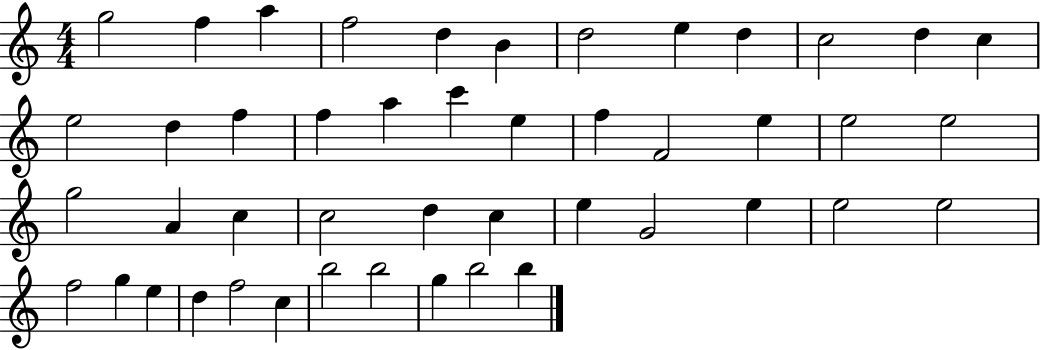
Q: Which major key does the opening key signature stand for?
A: C major